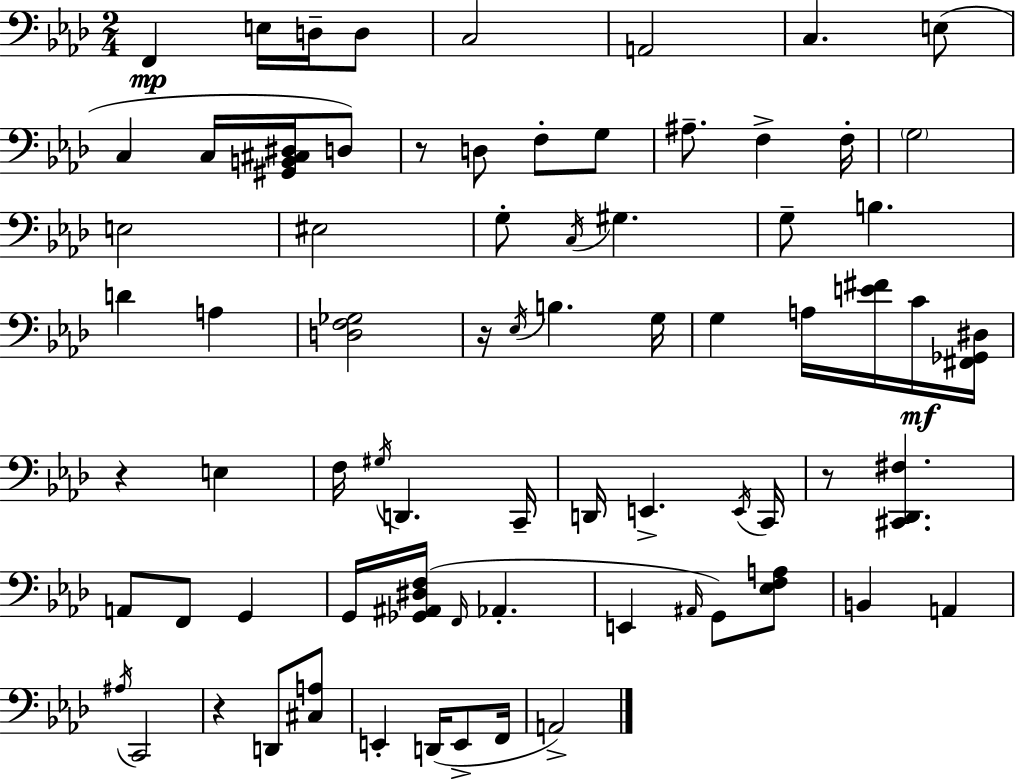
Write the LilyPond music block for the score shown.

{
  \clef bass
  \numericTimeSignature
  \time 2/4
  \key aes \major
  f,4\mp e16 d16-- d8 | c2 | a,2 | c4. e8( | \break c4 c16 <gis, b, cis dis>16 d8) | r8 d8 f8-. g8 | ais8.-- f4-> f16-. | \parenthesize g2 | \break e2 | eis2 | g8-. \acciaccatura { c16 } gis4. | g8-- b4. | \break d'4 a4 | <d f ges>2 | r16 \acciaccatura { ees16 } b4. g16 | g4 a16 <e' fis'>16 c'16\mf <fis, ges, dis>16 | \break r4 e4 | f16 \acciaccatura { gis16 } d,4. c,16-- | d,16 e,4.-> \acciaccatura { e,16 } c,16 | r8 <cis, des, fis>4. | \break a,8 f,8 g,4 | g,16 <ges, ais, dis f>16( \grace { f,16 } aes,4.-. | e,4 \grace { ais,16 }) g,8 <ees f a>8 | b,4 a,4 | \break \acciaccatura { ais16 } c,2 | r4 d,8 <cis a>8 | e,4-. d,16( e,8-> f,16 | a,2->) | \break \bar "|."
}